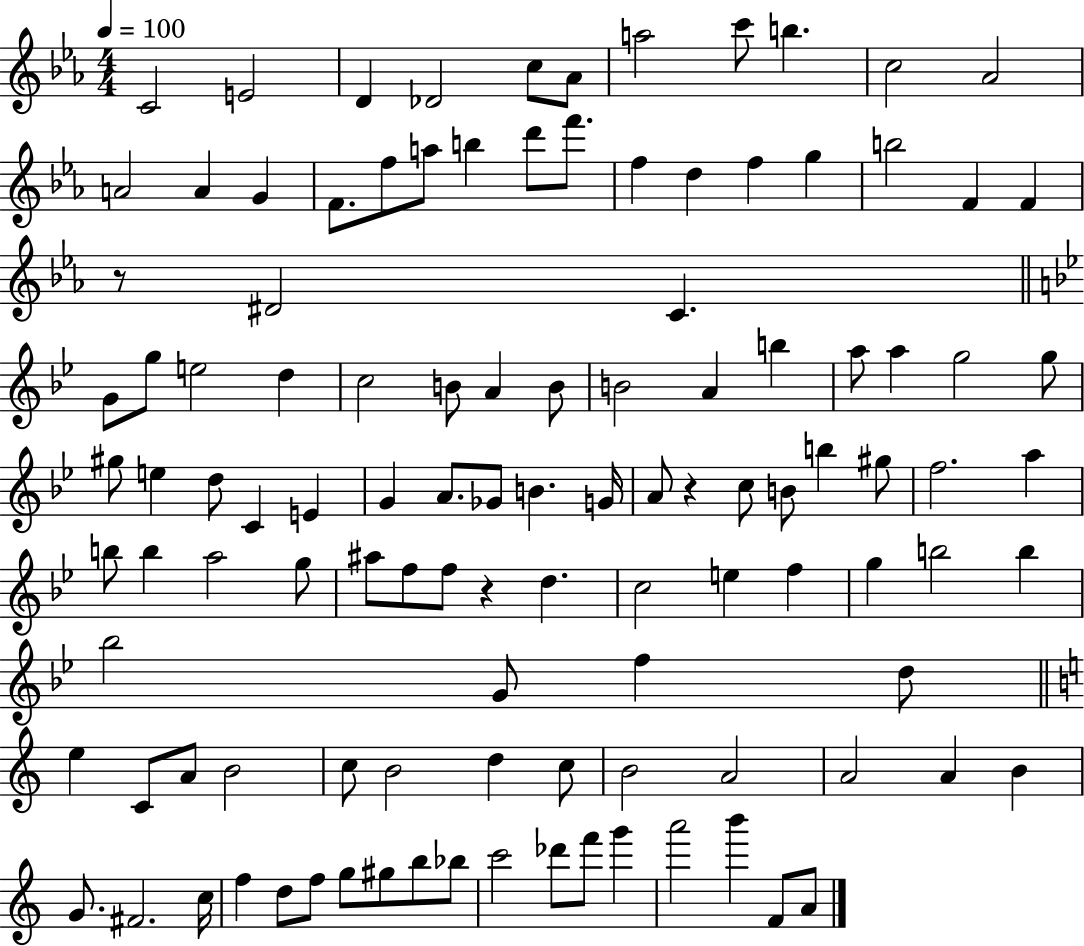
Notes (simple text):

C4/h E4/h D4/q Db4/h C5/e Ab4/e A5/h C6/e B5/q. C5/h Ab4/h A4/h A4/q G4/q F4/e. F5/e A5/e B5/q D6/e F6/e. F5/q D5/q F5/q G5/q B5/h F4/q F4/q R/e D#4/h C4/q. G4/e G5/e E5/h D5/q C5/h B4/e A4/q B4/e B4/h A4/q B5/q A5/e A5/q G5/h G5/e G#5/e E5/q D5/e C4/q E4/q G4/q A4/e. Gb4/e B4/q. G4/s A4/e R/q C5/e B4/e B5/q G#5/e F5/h. A5/q B5/e B5/q A5/h G5/e A#5/e F5/e F5/e R/q D5/q. C5/h E5/q F5/q G5/q B5/h B5/q Bb5/h G4/e F5/q D5/e E5/q C4/e A4/e B4/h C5/e B4/h D5/q C5/e B4/h A4/h A4/h A4/q B4/q G4/e. F#4/h. C5/s F5/q D5/e F5/e G5/e G#5/e B5/e Bb5/e C6/h Db6/e F6/e G6/q A6/h B6/q F4/e A4/e